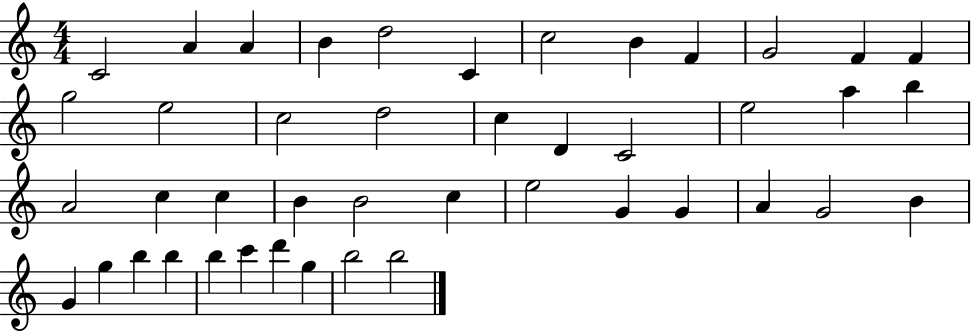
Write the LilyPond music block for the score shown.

{
  \clef treble
  \numericTimeSignature
  \time 4/4
  \key c \major
  c'2 a'4 a'4 | b'4 d''2 c'4 | c''2 b'4 f'4 | g'2 f'4 f'4 | \break g''2 e''2 | c''2 d''2 | c''4 d'4 c'2 | e''2 a''4 b''4 | \break a'2 c''4 c''4 | b'4 b'2 c''4 | e''2 g'4 g'4 | a'4 g'2 b'4 | \break g'4 g''4 b''4 b''4 | b''4 c'''4 d'''4 g''4 | b''2 b''2 | \bar "|."
}